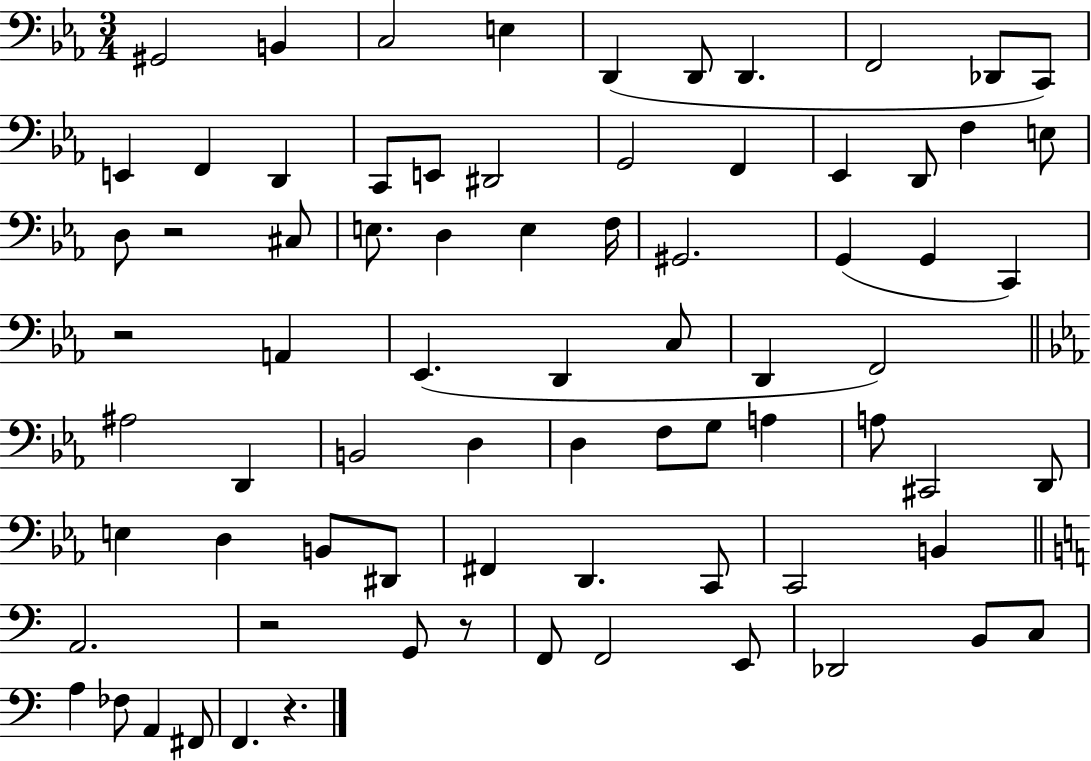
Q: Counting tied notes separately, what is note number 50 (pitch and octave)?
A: E3